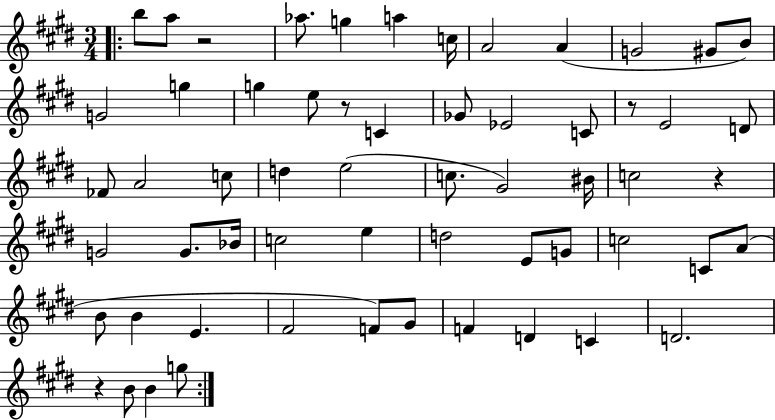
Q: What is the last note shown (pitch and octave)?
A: G5